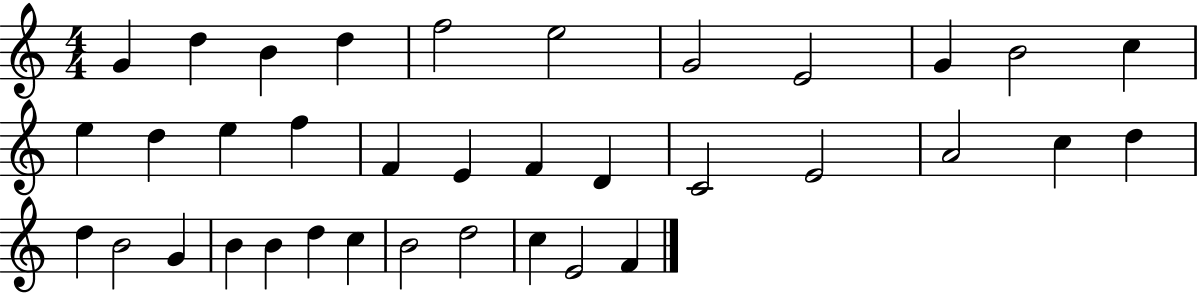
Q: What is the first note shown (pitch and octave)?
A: G4